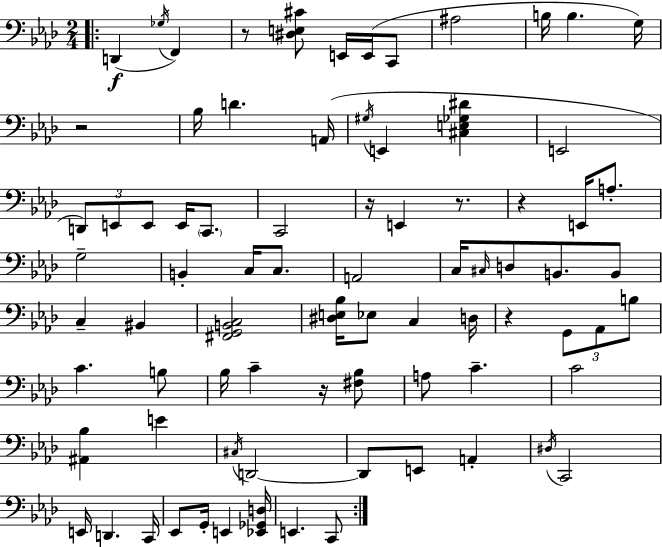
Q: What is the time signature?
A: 2/4